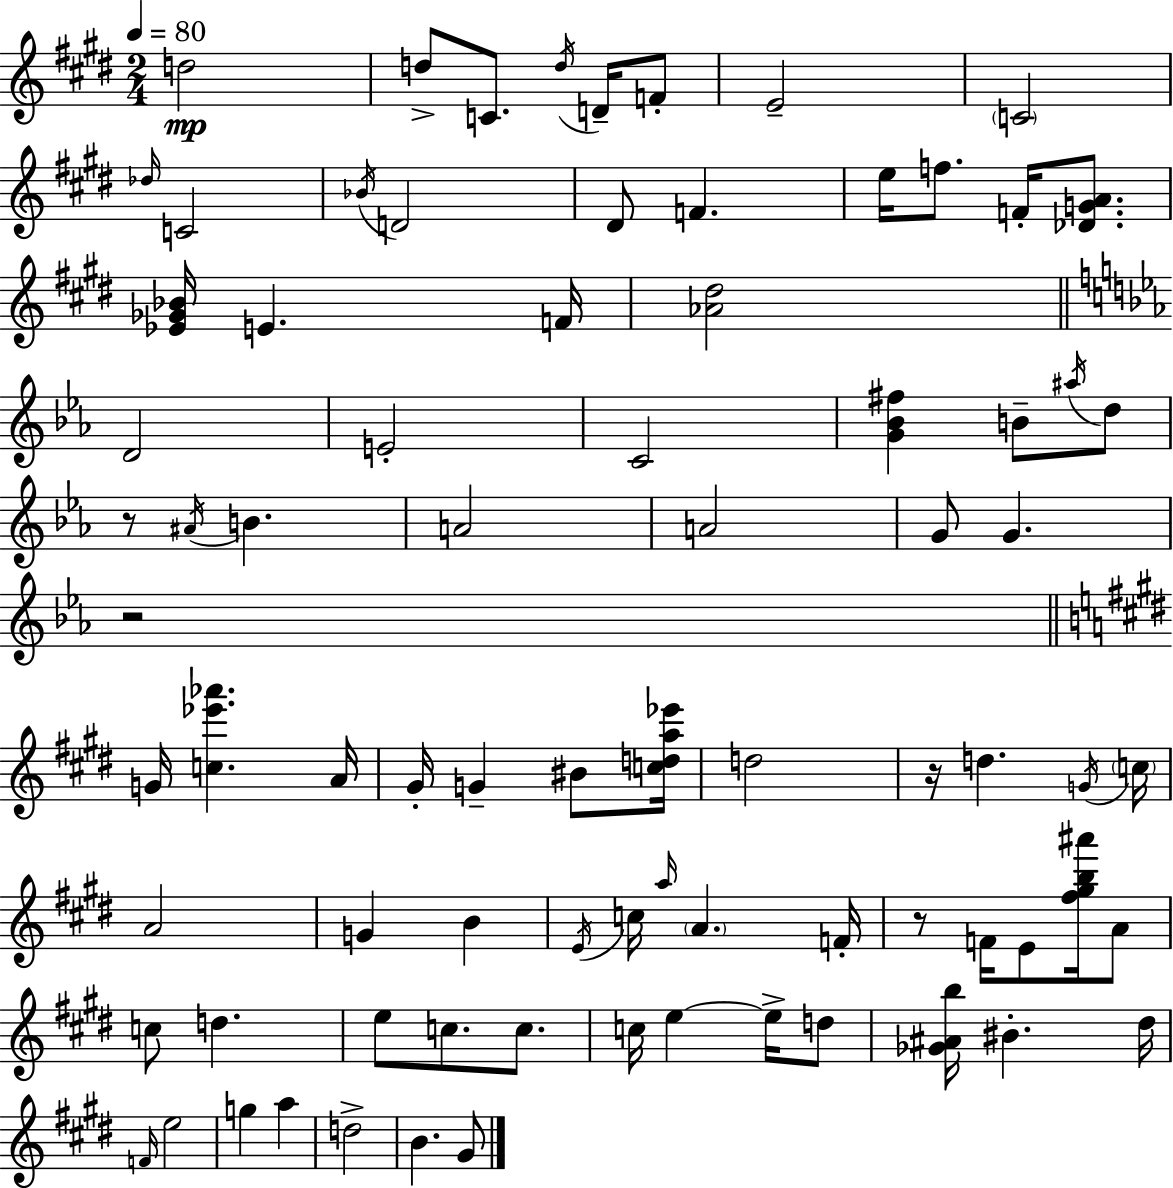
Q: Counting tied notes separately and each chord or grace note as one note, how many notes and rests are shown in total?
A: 81